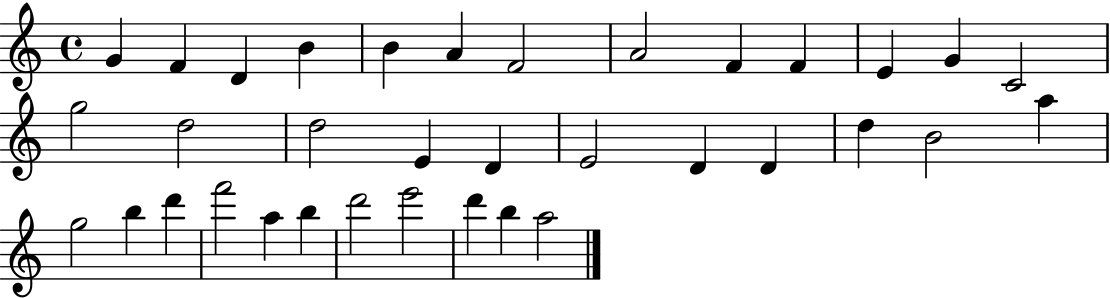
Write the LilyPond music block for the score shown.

{
  \clef treble
  \time 4/4
  \defaultTimeSignature
  \key c \major
  g'4 f'4 d'4 b'4 | b'4 a'4 f'2 | a'2 f'4 f'4 | e'4 g'4 c'2 | \break g''2 d''2 | d''2 e'4 d'4 | e'2 d'4 d'4 | d''4 b'2 a''4 | \break g''2 b''4 d'''4 | f'''2 a''4 b''4 | d'''2 e'''2 | d'''4 b''4 a''2 | \break \bar "|."
}